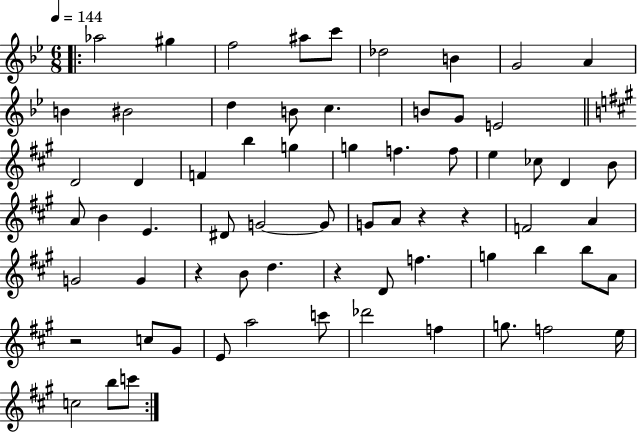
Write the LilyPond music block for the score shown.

{
  \clef treble
  \numericTimeSignature
  \time 6/8
  \key bes \major
  \tempo 4 = 144
  \repeat volta 2 { \bar ".|:" aes''2 gis''4 | f''2 ais''8 c'''8 | des''2 b'4 | g'2 a'4 | \break b'4 bis'2 | d''4 b'8 c''4. | b'8 g'8 e'2 | \bar "||" \break \key a \major d'2 d'4 | f'4 b''4 g''4 | g''4 f''4. f''8 | e''4 ces''8 d'4 b'8 | \break a'8 b'4 e'4. | dis'8 g'2~ g'8 | g'8 a'8 r4 r4 | f'2 a'4 | \break g'2 g'4 | r4 b'8 d''4. | r4 d'8 f''4. | g''4 b''4 b''8 a'8 | \break r2 c''8 gis'8 | e'8 a''2 c'''8 | des'''2 f''4 | g''8. f''2 e''16 | \break c''2 b''8 c'''8 | }
}